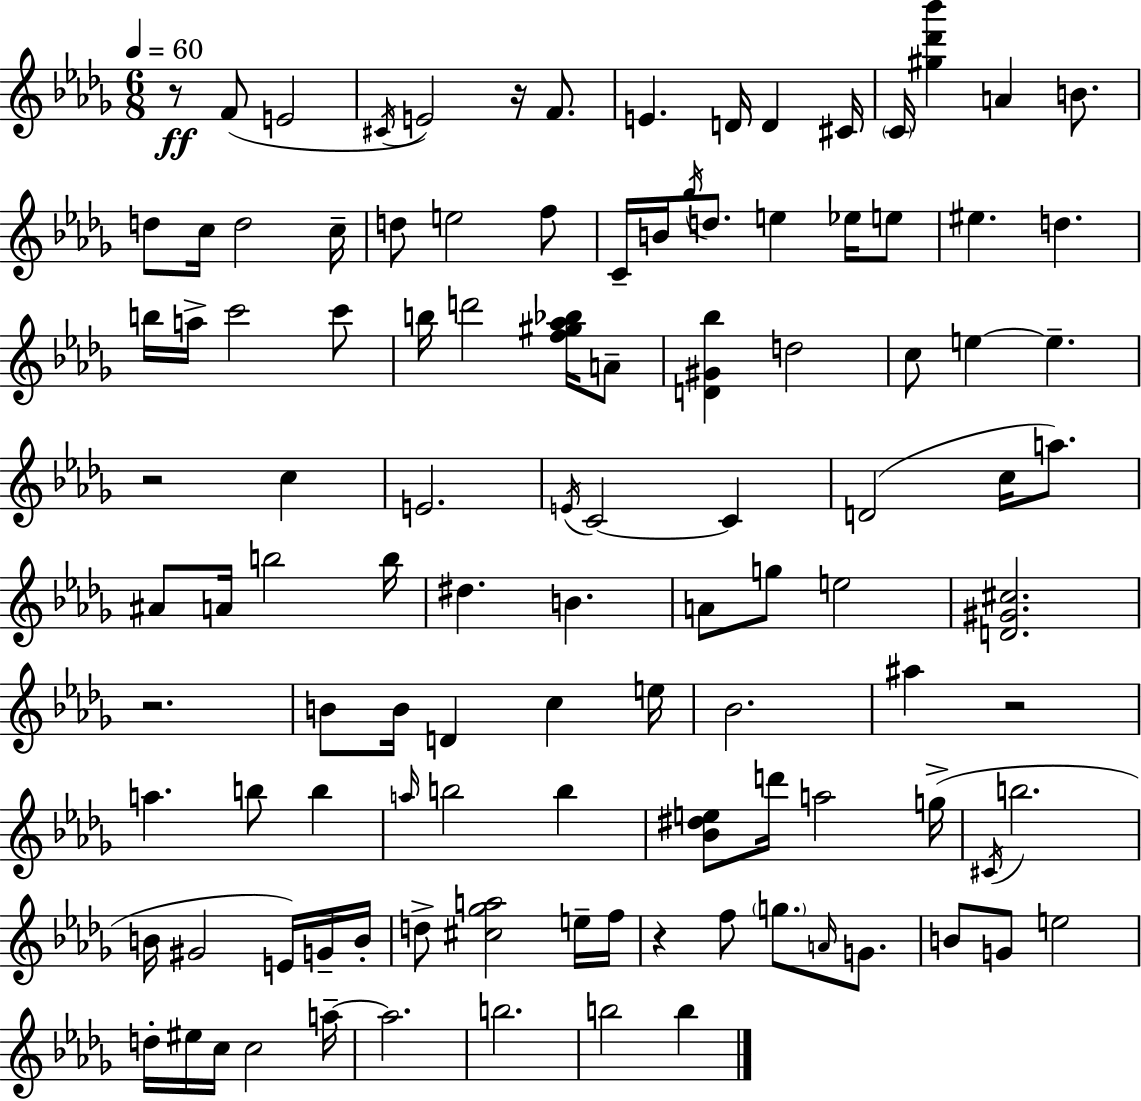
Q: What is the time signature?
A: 6/8